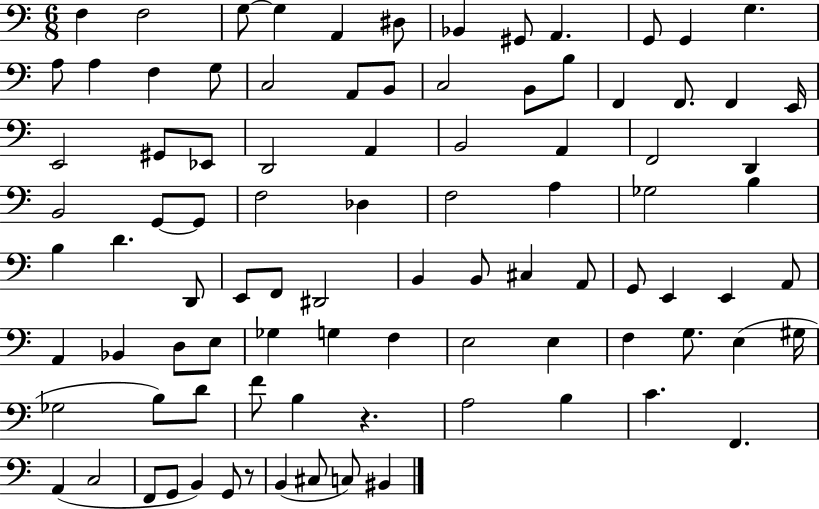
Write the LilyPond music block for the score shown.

{
  \clef bass
  \numericTimeSignature
  \time 6/8
  \key c \major
  f4 f2 | g8~ g4 a,4 dis8 | bes,4 gis,8 a,4. | g,8 g,4 g4. | \break a8 a4 f4 g8 | c2 a,8 b,8 | c2 b,8 b8 | f,4 f,8. f,4 e,16 | \break e,2 gis,8 ees,8 | d,2 a,4 | b,2 a,4 | f,2 d,4 | \break b,2 g,8~ g,8 | f2 des4 | f2 a4 | ges2 b4 | \break b4 d'4. d,8 | e,8 f,8 dis,2 | b,4 b,8 cis4 a,8 | g,8 e,4 e,4 a,8 | \break a,4 bes,4 d8 e8 | ges4 g4 f4 | e2 e4 | f4 g8. e4( gis16 | \break ges2 b8) d'8 | f'8 b4 r4. | a2 b4 | c'4. f,4. | \break a,4( c2 | f,8 g,8 b,4) g,8 r8 | b,4( cis8 c8) bis,4 | \bar "|."
}